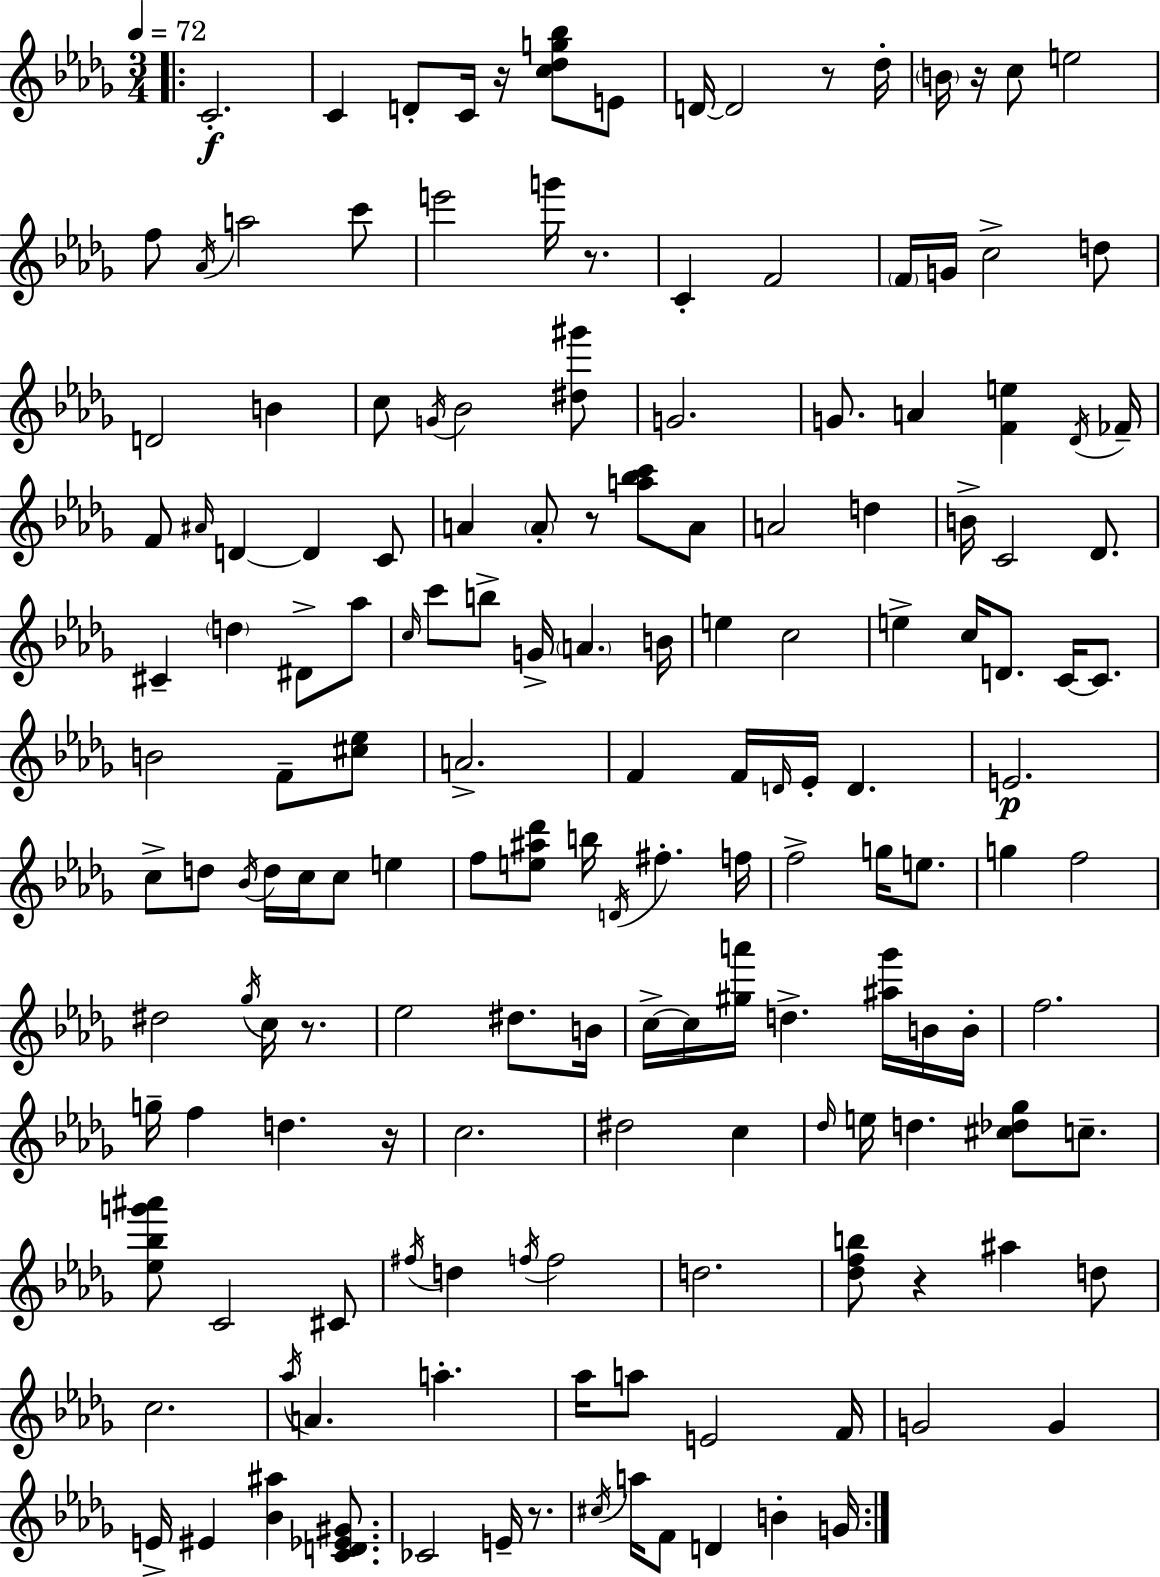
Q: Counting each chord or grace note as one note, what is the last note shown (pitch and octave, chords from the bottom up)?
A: G4